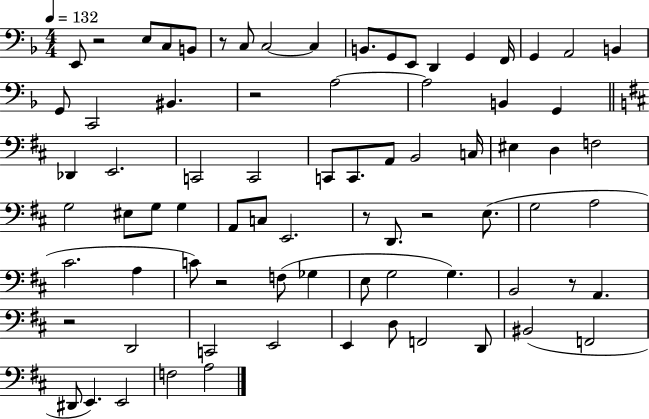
X:1
T:
M:4/4
L:1/8
Q:1/4=132
K:F clef=bass
E,, z4 E, C, =B,, | z C, C,4- C,2 | =B,,3/2 G,, E,, D,,2 G,,2 F,,/2 | G,,2 A,,4 =B,,2 |
G,, C,,4 ^B,,3 | z4 A,4- | A,4 =B,,2 G,,2 ||
K:D clef=bass
_D,,2 E,,6 | =C,,4 =C,,4 | =C,, =C,,3/2 A,, B,,4 =C,/2 | ^E,2 D,2 =F,4 |
G,4 ^E, G, G,2 | A,, =C, E,,6 | z D,,3/2 z4 (E,3/2 | G,4 A,4 |
C6 A,2 | =C) z4 (=F, _G,2 | E, G,4 G,3) | B,,4 z A,,3 |
z4 D,,4 | =C,,4 E,,4 | E,,2 D, =F,,4 D,, | (^B,,4 =F,,4 |
^D,, E,,3) E,,4 | =F,4 A,4 |]